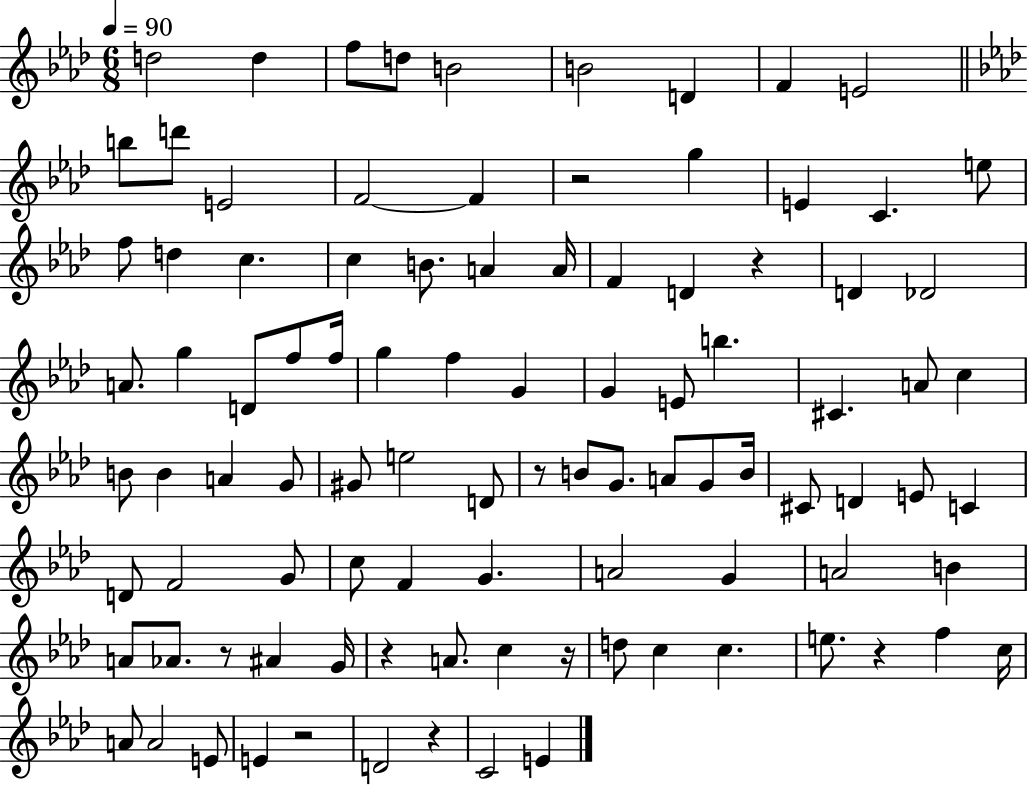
X:1
T:
M:6/8
L:1/8
Q:1/4=90
K:Ab
=d4 =d2 | f =d =B4 | =B4 =D2 | F2 =E4 ||
K:Ab
=b =d' =E4 | F4- F2 | z4 g2 | =E2 C3 =e |
f =d2 c3 | c2 =B3/2 =A2 =A/2 | F2 =D2 z2 | =D2 _D4 |
=A3/2 g2 =D f f/2 | g2 f2 G2 | G2 =E =b3 | ^C3 =A =c2 |
=B =B2 =A2 G | ^G =e4 =D | z =B G3/2 =A G =B/2 | ^C =D2 =E =C2 |
=D F4 G | c F2 G3 | =A4 G2 | =A4 =B2 |
=A _A3/2 z ^A2 G/2 | z2 =A3/2 c2 z/2 | =d c2 c3 | =e3/2 z2 f2 c/2 |
=A =A4 =E | =E2 z4 | =D4 z2 | C4 =E2 |]